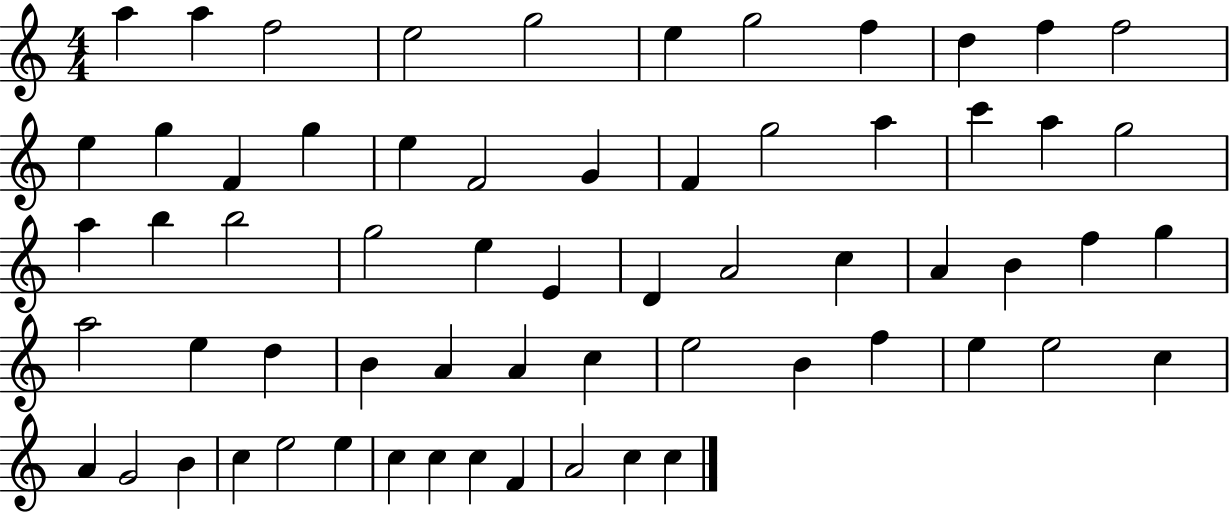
X:1
T:
M:4/4
L:1/8
K:C
a2 a2 f4 | e4 g4 | e2 g4 f2 | d2 f2 f4 |
e2 g2 F2 g2 | e2 F4 G2 | F2 g4 a2 | c'2 a2 g4 |
a2 b2 b4 | g4 e2 E2 | D2 A4 c2 | A2 B2 f2 g2 |
a4 e2 d2 | B2 A2 A2 c2 | e4 B2 f2 | e2 e4 c2 |
A2 G4 B2 | c2 e4 e2 | c2 c2 c2 F2 | A4 c2 c2 |]